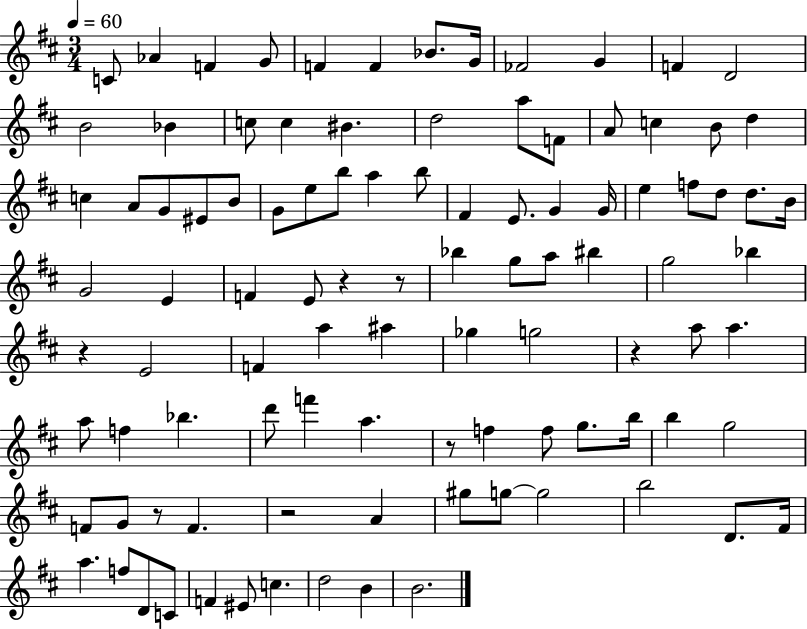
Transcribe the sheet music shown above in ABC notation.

X:1
T:
M:3/4
L:1/8
Q:1/4=60
K:D
=C _A2 =F2 G | =F2 =F2 _B3/2 G/2 | _F4 G2 | =F2 D4 |
B4 _B2 | =c =c2 ^B3 | d4 a =F | A =c2 B d2 |
=c2 A G ^E B | G e b a2 b | F2 E3/2 G2 G/2 | e2 =f d d3/2 B/2 |
G4 E2 | =F2 E z2 z | _b2 g a ^b2 | g4 _b2 |
z2 E4 | =F2 a2 ^a2 | _g2 =g4 | z2 a a3 |
a =f2 _b3 | d' =f'2 a3 | z =f2 =f g3/2 b/2 | b2 g4 |
=F G z =F3 | z4 A2 | ^g =g- =g4 | b4 D3/2 F/2 |
a3 =f D =C | =F2 ^E =c3 | d4 B2 | B6 |]